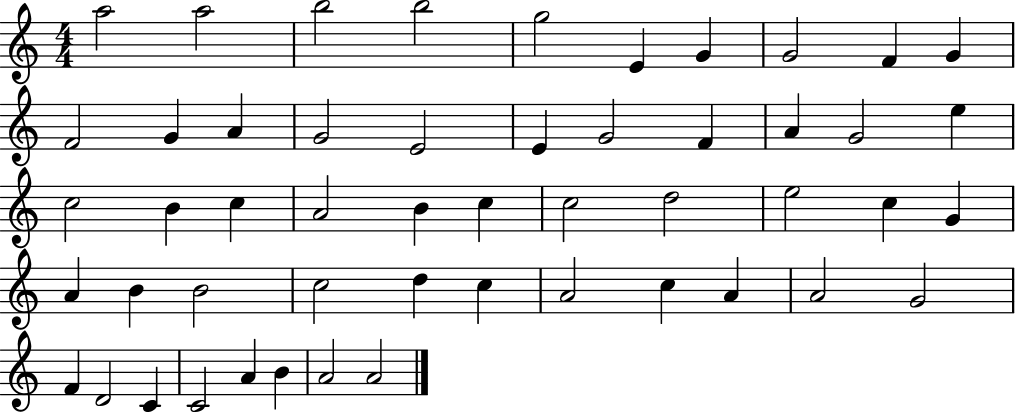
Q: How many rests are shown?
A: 0